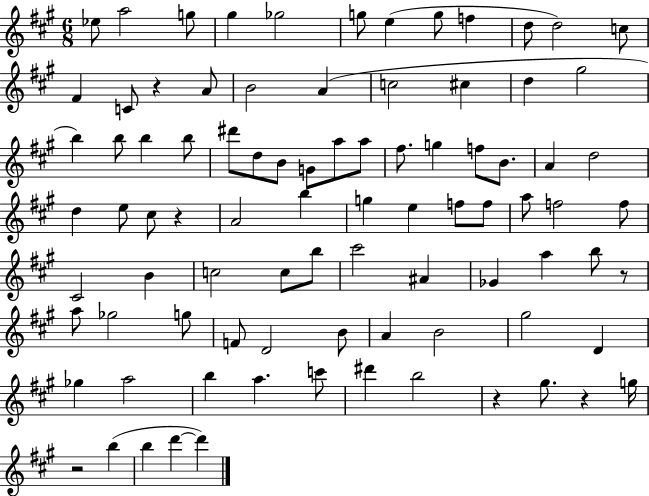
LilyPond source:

{
  \clef treble
  \numericTimeSignature
  \time 6/8
  \key a \major
  ees''8 a''2 g''8 | gis''4 ges''2 | g''8 e''4( g''8 f''4 | d''8 d''2) c''8 | \break fis'4 c'8 r4 a'8 | b'2 a'4( | c''2 cis''4 | d''4 gis''2 | \break b''4) b''8 b''4 b''8 | dis'''8 d''8 b'8 g'8 a''8 a''8 | fis''8. g''4 f''8 b'8. | a'4 d''2 | \break d''4 e''8 cis''8 r4 | a'2 b''4 | g''4 e''4 f''8 f''8 | a''8 f''2 f''8 | \break cis'2 b'4 | c''2 c''8 b''8 | cis'''2 ais'4 | ges'4 a''4 b''8 r8 | \break a''8 ges''2 g''8 | f'8 d'2 b'8 | a'4 b'2 | gis''2 d'4 | \break ges''4 a''2 | b''4 a''4. c'''8 | dis'''4 b''2 | r4 gis''8. r4 g''16 | \break r2 b''4( | b''4 d'''4~ d'''4) | \bar "|."
}